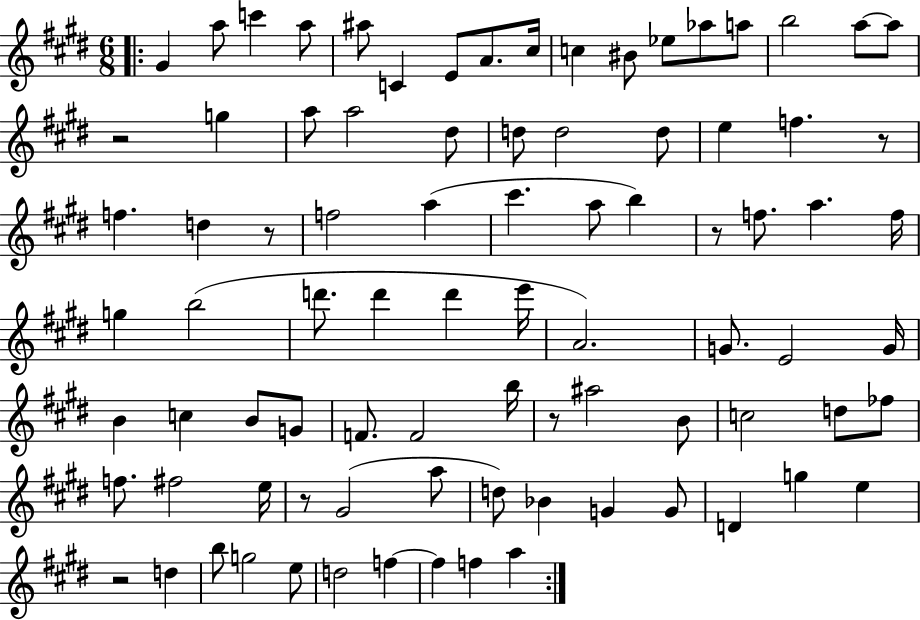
X:1
T:
M:6/8
L:1/8
K:E
|: G2 a =c'2 a | ^a =C2 E =A3/2 ^c/2 | =c2 ^B _e _a =a | b4 a- a |
z4 =g2 | a a4 d | =d =d4 =d | e2 =f3 z |
=f3 =d2 z | =f4 (a2 | c'3 a b2) | z =f3/2 a3 =f/2 |
=g2 (b4 | =d'3/2 =d'2 =d'2 e'/2 | A6) | =G3/2 E4 =G/2 |
B2 =c2 B =G | =F3/2 =F4 b/2 | z ^a4 B | =c4 =d _f |
=f3/2 ^f4 e/2 | z (G4 a | =d) _B2 =G2 =G | =D2 =g2 e2 |
z4 =d2 | b =g4 e | =d4 =f2- | =f2 =f2 a2 :|